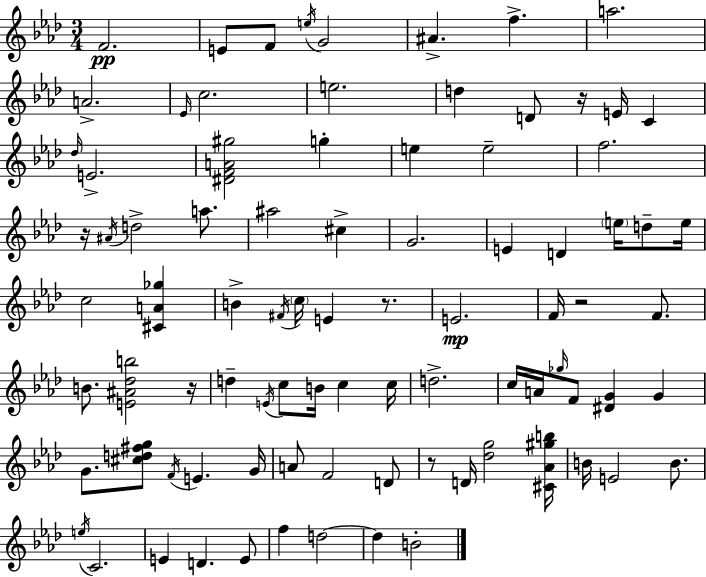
F4/h. E4/e F4/e {E5/s} G4/h A#4/q. F5/q. A5/h. A4/h. {Eb4/s} C5/h. E5/h. D5/q D4/e R/s E4/s C4/q {Db5/s} E4/h. [D#4,F4,A4,G#5]/h G5/q E5/q E5/h F5/h. R/s {A#4/s} D5/h A5/e. A#5/h C#5/q G4/h. E4/q D4/q E5/s D5/e E5/s C5/h [C#4,A4,Gb5]/q B4/q {F#4/s} C5/s E4/q R/e. E4/h. F4/s R/h F4/e. B4/e. [E4,A#4,Db5,B5]/h R/s D5/q {E4/s} C5/e B4/s C5/q C5/s D5/h. C5/s A4/s {Gb5/s} F4/e [D#4,G4]/q G4/q G4/e. [C#5,D5,F#5,G5]/e {F4/s} E4/q. G4/s A4/e F4/h D4/e R/e D4/s [Db5,G5]/h [C#4,Ab4,G#5,B5]/s B4/s E4/h B4/e. {E5/s} C4/h. E4/q D4/q. E4/e F5/q D5/h D5/q B4/h